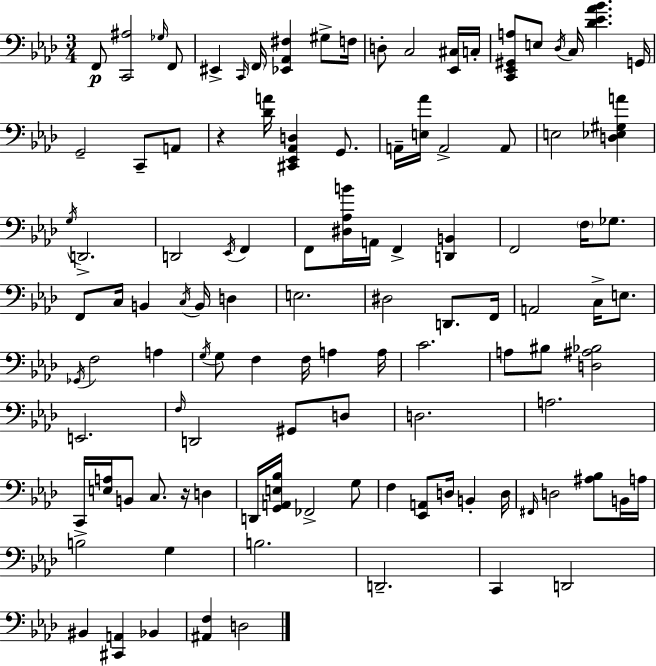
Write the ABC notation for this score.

X:1
T:
M:3/4
L:1/8
K:Fm clef=bass
!p!F,, [C,,^A,]4 {_G,/2} F,, | !accent!^E,,2 {C,,/2} F,,/2 [_E,,A,,^F,]2 !accent!^G, =F,/2 | .=D, C,4 [E,,^C,]/2 .=C,/2 | [C,,E,,^G,,=A,] =E, {/D,/2} C,/2 [D_E_AB]3 =G,,/2 |
!tenuto!G,,4 !tenuto!C,, =A,, | z2 [D=A]/2 [^C,,E,,_A,,=D,]2 G,,3/2 | !tenuto!=A,,/2 [=E,_A]/2 !accent!=A,,4 =A,, | =E,4 [=D,_E,^G,=A]2 |
{/G,/2} !accent!=D,,6 | =D,,4 {/E,,/2} F,,2 | F,, [^D,A,=B]/2 =A,,/2 !accent!F,,2 [=D,,=B,,]2 | F,,4 F,/2 _G,3/2 |
F,, C,/2 =B,,2 {/C,/2} =B,,/2 =D,2 | =E,6 | ^D,4 =D,,3/2 F,,/2 | =A,,4 !accent!C,/2 =E,3/2 |
{/_G,,/2} F,4 =A,2 | {/G,/2} G, F,2 F,/2 =A,2 =A,/2 | C6 | =A, ^B, [=D,^A,_B,]4 |
=E,,6 | {F,/2} =D,,4 ^G,, =D, | =D,6 | =A,6 |
C,,/2 [=E,=A,]/2 =B,, C,3/2 z/2 =D,2 | =D,,/2 [G,,=A,,=E,B,]/2 !accent!_F,,4 G, | F,2 [E,,=A,,] =D,/2 .=B,,2 =D,/2 | {^F,,/2} =D,4 [^A,B,] =B,,/2 =A,/2 |
!accent!=B,4 G,2 | =B,6 | !tenuto!=D,,6 | C,,2 =D,,4 |
^B,,2 [^C,,=A,,]2 _B,,2 | [^A,,F,]2 =D,4 |]